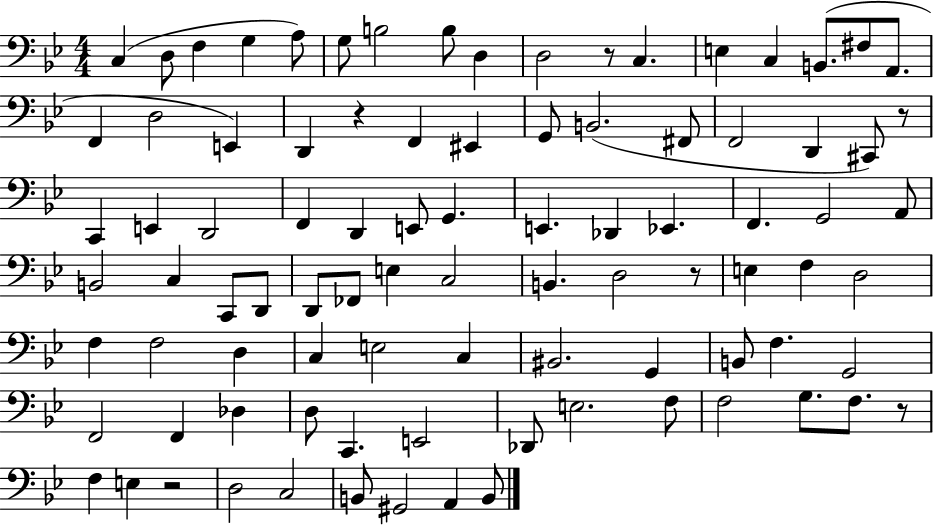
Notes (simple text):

C3/q D3/e F3/q G3/q A3/e G3/e B3/h B3/e D3/q D3/h R/e C3/q. E3/q C3/q B2/e. F#3/e A2/e. F2/q D3/h E2/q D2/q R/q F2/q E#2/q G2/e B2/h. F#2/e F2/h D2/q C#2/e R/e C2/q E2/q D2/h F2/q D2/q E2/e G2/q. E2/q. Db2/q Eb2/q. F2/q. G2/h A2/e B2/h C3/q C2/e D2/e D2/e Fb2/e E3/q C3/h B2/q. D3/h R/e E3/q F3/q D3/h F3/q F3/h D3/q C3/q E3/h C3/q B#2/h. G2/q B2/e F3/q. G2/h F2/h F2/q Db3/q D3/e C2/q. E2/h Db2/e E3/h. F3/e F3/h G3/e. F3/e. R/e F3/q E3/q R/h D3/h C3/h B2/e G#2/h A2/q B2/e